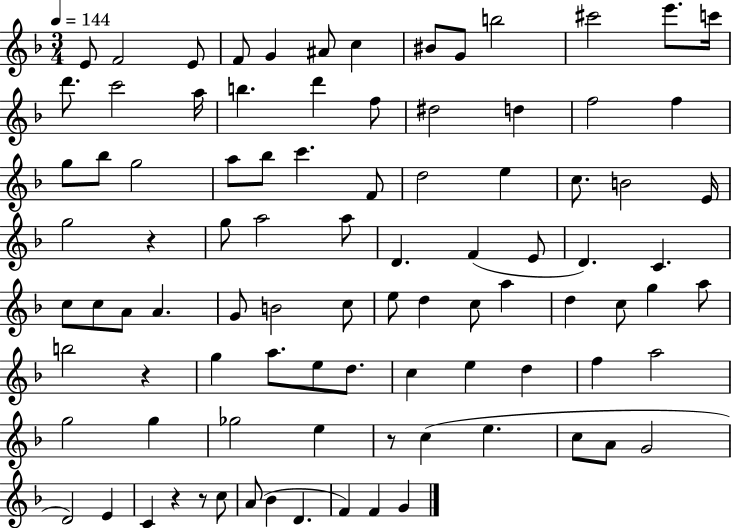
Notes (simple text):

E4/e F4/h E4/e F4/e G4/q A#4/e C5/q B#4/e G4/e B5/h C#6/h E6/e. C6/s D6/e. C6/h A5/s B5/q. D6/q F5/e D#5/h D5/q F5/h F5/q G5/e Bb5/e G5/h A5/e Bb5/e C6/q. F4/e D5/h E5/q C5/e. B4/h E4/s G5/h R/q G5/e A5/h A5/e D4/q. F4/q E4/e D4/q. C4/q. C5/e C5/e A4/e A4/q. G4/e B4/h C5/e E5/e D5/q C5/e A5/q D5/q C5/e G5/q A5/e B5/h R/q G5/q A5/e. E5/e D5/e. C5/q E5/q D5/q F5/q A5/h G5/h G5/q Gb5/h E5/q R/e C5/q E5/q. C5/e A4/e G4/h D4/h E4/q C4/q R/q R/e C5/e A4/e Bb4/q D4/q. F4/q F4/q G4/q